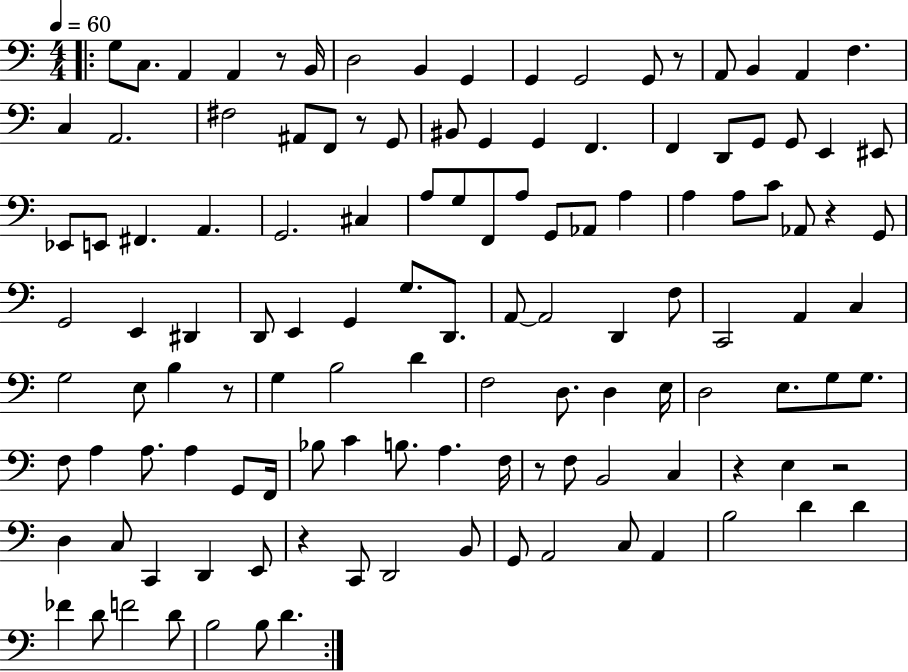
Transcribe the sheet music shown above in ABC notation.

X:1
T:
M:4/4
L:1/8
Q:1/4=60
K:C clef=bass
|: G, C,3/2 A,,2 A,,2 z B,,/2 | D,4 B,,2 G,,2 | G,,2 G,,4 G,, z | A,, B,,2 A,,2 F,3 |
C,2 A,,6 | ^F,4 ^A,, =F,, z G,, | ^B,, G,,2 G,,2 F,,3 | F,,2 D,, G,, G,, E,,2 ^E,, |
_E,, =E,, ^F,,3 A,,3 | G,,6 ^C,2 | A, G, F,, A, G,, _A,, =A,2 | A,2 A, C _A,, z2 G,, |
G,,4 E,,2 ^D,,2 | D,, E,,2 G,,2 G,3/2 D,,3/2 | A,,- A,,4 D,,2 F, | C,,4 A,,2 C,2 |
G,4 E, B,2 z | G,2 B,4 D2 | F,4 D,3/2 D,2 E,/2 | D,4 E,3/2 G, G,3/2 |
F, A,2 A,3/2 A,2 G,, F,,/2 | _B, C2 =B,3/2 A,3 F,/2 | z F, B,,4 C,2 | z2 E,2 z4 |
D,2 C, C,,2 D,,2 E,, | z2 C,, D,,4 B,, | G,, A,,4 C, A,,2 | B,4 D2 D2 |
_F2 D =F4 D | B,4 B, D3 :|